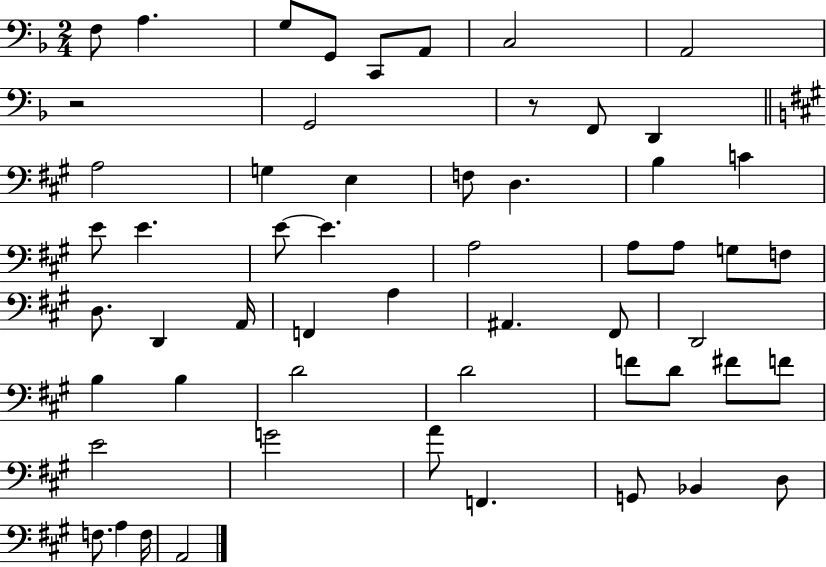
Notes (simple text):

F3/e A3/q. G3/e G2/e C2/e A2/e C3/h A2/h R/h G2/h R/e F2/e D2/q A3/h G3/q E3/q F3/e D3/q. B3/q C4/q E4/e E4/q. E4/e E4/q. A3/h A3/e A3/e G3/e F3/e D3/e. D2/q A2/s F2/q A3/q A#2/q. F#2/e D2/h B3/q B3/q D4/h D4/h F4/e D4/e F#4/e F4/e E4/h G4/h A4/e F2/q. G2/e Bb2/q D3/e F3/e. A3/q F3/s A2/h